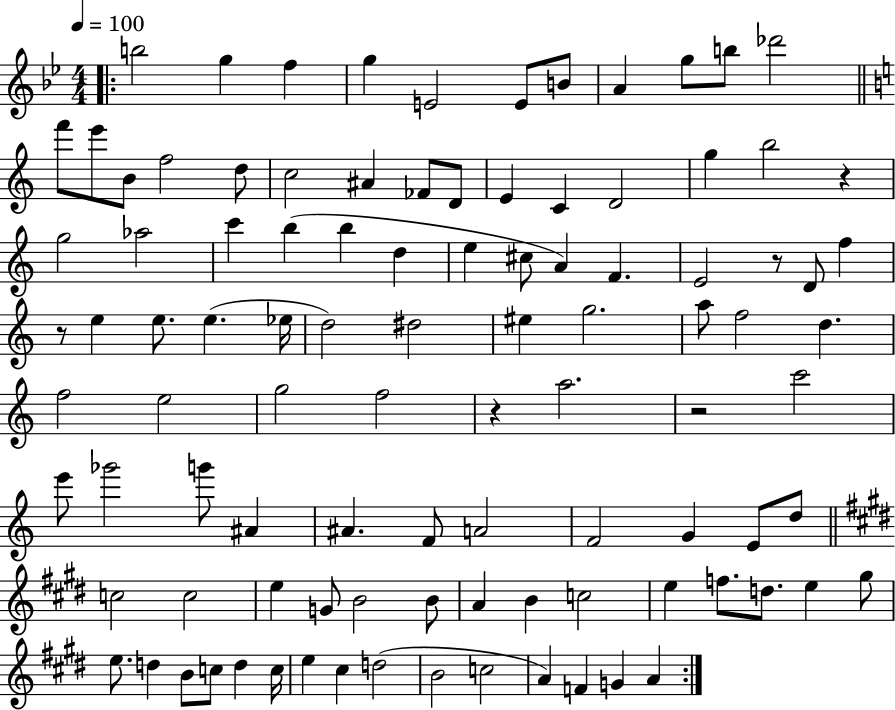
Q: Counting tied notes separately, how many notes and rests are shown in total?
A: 100